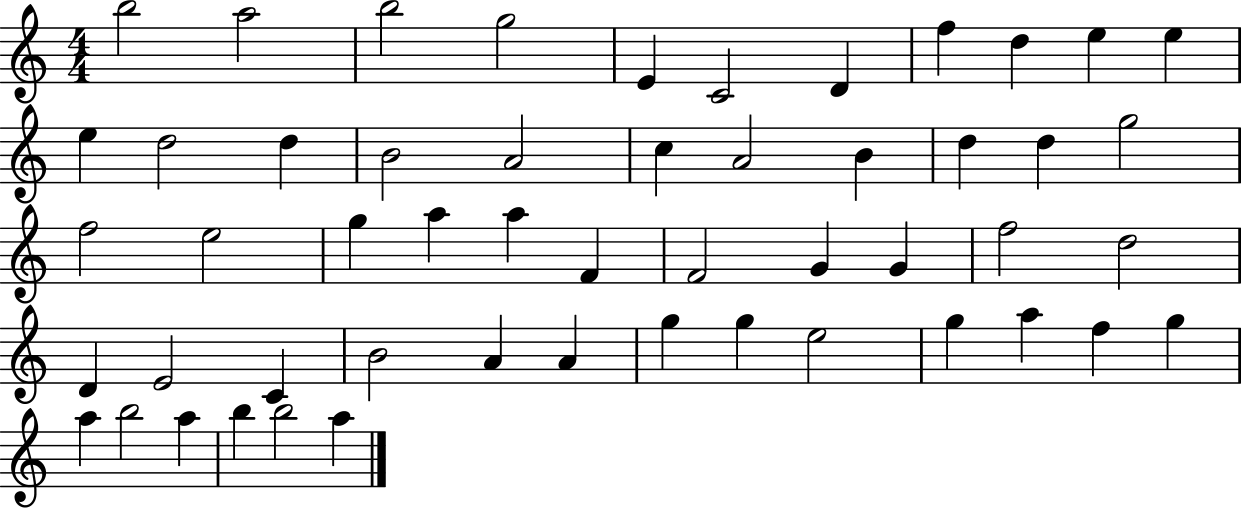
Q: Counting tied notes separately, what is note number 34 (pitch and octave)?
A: D4